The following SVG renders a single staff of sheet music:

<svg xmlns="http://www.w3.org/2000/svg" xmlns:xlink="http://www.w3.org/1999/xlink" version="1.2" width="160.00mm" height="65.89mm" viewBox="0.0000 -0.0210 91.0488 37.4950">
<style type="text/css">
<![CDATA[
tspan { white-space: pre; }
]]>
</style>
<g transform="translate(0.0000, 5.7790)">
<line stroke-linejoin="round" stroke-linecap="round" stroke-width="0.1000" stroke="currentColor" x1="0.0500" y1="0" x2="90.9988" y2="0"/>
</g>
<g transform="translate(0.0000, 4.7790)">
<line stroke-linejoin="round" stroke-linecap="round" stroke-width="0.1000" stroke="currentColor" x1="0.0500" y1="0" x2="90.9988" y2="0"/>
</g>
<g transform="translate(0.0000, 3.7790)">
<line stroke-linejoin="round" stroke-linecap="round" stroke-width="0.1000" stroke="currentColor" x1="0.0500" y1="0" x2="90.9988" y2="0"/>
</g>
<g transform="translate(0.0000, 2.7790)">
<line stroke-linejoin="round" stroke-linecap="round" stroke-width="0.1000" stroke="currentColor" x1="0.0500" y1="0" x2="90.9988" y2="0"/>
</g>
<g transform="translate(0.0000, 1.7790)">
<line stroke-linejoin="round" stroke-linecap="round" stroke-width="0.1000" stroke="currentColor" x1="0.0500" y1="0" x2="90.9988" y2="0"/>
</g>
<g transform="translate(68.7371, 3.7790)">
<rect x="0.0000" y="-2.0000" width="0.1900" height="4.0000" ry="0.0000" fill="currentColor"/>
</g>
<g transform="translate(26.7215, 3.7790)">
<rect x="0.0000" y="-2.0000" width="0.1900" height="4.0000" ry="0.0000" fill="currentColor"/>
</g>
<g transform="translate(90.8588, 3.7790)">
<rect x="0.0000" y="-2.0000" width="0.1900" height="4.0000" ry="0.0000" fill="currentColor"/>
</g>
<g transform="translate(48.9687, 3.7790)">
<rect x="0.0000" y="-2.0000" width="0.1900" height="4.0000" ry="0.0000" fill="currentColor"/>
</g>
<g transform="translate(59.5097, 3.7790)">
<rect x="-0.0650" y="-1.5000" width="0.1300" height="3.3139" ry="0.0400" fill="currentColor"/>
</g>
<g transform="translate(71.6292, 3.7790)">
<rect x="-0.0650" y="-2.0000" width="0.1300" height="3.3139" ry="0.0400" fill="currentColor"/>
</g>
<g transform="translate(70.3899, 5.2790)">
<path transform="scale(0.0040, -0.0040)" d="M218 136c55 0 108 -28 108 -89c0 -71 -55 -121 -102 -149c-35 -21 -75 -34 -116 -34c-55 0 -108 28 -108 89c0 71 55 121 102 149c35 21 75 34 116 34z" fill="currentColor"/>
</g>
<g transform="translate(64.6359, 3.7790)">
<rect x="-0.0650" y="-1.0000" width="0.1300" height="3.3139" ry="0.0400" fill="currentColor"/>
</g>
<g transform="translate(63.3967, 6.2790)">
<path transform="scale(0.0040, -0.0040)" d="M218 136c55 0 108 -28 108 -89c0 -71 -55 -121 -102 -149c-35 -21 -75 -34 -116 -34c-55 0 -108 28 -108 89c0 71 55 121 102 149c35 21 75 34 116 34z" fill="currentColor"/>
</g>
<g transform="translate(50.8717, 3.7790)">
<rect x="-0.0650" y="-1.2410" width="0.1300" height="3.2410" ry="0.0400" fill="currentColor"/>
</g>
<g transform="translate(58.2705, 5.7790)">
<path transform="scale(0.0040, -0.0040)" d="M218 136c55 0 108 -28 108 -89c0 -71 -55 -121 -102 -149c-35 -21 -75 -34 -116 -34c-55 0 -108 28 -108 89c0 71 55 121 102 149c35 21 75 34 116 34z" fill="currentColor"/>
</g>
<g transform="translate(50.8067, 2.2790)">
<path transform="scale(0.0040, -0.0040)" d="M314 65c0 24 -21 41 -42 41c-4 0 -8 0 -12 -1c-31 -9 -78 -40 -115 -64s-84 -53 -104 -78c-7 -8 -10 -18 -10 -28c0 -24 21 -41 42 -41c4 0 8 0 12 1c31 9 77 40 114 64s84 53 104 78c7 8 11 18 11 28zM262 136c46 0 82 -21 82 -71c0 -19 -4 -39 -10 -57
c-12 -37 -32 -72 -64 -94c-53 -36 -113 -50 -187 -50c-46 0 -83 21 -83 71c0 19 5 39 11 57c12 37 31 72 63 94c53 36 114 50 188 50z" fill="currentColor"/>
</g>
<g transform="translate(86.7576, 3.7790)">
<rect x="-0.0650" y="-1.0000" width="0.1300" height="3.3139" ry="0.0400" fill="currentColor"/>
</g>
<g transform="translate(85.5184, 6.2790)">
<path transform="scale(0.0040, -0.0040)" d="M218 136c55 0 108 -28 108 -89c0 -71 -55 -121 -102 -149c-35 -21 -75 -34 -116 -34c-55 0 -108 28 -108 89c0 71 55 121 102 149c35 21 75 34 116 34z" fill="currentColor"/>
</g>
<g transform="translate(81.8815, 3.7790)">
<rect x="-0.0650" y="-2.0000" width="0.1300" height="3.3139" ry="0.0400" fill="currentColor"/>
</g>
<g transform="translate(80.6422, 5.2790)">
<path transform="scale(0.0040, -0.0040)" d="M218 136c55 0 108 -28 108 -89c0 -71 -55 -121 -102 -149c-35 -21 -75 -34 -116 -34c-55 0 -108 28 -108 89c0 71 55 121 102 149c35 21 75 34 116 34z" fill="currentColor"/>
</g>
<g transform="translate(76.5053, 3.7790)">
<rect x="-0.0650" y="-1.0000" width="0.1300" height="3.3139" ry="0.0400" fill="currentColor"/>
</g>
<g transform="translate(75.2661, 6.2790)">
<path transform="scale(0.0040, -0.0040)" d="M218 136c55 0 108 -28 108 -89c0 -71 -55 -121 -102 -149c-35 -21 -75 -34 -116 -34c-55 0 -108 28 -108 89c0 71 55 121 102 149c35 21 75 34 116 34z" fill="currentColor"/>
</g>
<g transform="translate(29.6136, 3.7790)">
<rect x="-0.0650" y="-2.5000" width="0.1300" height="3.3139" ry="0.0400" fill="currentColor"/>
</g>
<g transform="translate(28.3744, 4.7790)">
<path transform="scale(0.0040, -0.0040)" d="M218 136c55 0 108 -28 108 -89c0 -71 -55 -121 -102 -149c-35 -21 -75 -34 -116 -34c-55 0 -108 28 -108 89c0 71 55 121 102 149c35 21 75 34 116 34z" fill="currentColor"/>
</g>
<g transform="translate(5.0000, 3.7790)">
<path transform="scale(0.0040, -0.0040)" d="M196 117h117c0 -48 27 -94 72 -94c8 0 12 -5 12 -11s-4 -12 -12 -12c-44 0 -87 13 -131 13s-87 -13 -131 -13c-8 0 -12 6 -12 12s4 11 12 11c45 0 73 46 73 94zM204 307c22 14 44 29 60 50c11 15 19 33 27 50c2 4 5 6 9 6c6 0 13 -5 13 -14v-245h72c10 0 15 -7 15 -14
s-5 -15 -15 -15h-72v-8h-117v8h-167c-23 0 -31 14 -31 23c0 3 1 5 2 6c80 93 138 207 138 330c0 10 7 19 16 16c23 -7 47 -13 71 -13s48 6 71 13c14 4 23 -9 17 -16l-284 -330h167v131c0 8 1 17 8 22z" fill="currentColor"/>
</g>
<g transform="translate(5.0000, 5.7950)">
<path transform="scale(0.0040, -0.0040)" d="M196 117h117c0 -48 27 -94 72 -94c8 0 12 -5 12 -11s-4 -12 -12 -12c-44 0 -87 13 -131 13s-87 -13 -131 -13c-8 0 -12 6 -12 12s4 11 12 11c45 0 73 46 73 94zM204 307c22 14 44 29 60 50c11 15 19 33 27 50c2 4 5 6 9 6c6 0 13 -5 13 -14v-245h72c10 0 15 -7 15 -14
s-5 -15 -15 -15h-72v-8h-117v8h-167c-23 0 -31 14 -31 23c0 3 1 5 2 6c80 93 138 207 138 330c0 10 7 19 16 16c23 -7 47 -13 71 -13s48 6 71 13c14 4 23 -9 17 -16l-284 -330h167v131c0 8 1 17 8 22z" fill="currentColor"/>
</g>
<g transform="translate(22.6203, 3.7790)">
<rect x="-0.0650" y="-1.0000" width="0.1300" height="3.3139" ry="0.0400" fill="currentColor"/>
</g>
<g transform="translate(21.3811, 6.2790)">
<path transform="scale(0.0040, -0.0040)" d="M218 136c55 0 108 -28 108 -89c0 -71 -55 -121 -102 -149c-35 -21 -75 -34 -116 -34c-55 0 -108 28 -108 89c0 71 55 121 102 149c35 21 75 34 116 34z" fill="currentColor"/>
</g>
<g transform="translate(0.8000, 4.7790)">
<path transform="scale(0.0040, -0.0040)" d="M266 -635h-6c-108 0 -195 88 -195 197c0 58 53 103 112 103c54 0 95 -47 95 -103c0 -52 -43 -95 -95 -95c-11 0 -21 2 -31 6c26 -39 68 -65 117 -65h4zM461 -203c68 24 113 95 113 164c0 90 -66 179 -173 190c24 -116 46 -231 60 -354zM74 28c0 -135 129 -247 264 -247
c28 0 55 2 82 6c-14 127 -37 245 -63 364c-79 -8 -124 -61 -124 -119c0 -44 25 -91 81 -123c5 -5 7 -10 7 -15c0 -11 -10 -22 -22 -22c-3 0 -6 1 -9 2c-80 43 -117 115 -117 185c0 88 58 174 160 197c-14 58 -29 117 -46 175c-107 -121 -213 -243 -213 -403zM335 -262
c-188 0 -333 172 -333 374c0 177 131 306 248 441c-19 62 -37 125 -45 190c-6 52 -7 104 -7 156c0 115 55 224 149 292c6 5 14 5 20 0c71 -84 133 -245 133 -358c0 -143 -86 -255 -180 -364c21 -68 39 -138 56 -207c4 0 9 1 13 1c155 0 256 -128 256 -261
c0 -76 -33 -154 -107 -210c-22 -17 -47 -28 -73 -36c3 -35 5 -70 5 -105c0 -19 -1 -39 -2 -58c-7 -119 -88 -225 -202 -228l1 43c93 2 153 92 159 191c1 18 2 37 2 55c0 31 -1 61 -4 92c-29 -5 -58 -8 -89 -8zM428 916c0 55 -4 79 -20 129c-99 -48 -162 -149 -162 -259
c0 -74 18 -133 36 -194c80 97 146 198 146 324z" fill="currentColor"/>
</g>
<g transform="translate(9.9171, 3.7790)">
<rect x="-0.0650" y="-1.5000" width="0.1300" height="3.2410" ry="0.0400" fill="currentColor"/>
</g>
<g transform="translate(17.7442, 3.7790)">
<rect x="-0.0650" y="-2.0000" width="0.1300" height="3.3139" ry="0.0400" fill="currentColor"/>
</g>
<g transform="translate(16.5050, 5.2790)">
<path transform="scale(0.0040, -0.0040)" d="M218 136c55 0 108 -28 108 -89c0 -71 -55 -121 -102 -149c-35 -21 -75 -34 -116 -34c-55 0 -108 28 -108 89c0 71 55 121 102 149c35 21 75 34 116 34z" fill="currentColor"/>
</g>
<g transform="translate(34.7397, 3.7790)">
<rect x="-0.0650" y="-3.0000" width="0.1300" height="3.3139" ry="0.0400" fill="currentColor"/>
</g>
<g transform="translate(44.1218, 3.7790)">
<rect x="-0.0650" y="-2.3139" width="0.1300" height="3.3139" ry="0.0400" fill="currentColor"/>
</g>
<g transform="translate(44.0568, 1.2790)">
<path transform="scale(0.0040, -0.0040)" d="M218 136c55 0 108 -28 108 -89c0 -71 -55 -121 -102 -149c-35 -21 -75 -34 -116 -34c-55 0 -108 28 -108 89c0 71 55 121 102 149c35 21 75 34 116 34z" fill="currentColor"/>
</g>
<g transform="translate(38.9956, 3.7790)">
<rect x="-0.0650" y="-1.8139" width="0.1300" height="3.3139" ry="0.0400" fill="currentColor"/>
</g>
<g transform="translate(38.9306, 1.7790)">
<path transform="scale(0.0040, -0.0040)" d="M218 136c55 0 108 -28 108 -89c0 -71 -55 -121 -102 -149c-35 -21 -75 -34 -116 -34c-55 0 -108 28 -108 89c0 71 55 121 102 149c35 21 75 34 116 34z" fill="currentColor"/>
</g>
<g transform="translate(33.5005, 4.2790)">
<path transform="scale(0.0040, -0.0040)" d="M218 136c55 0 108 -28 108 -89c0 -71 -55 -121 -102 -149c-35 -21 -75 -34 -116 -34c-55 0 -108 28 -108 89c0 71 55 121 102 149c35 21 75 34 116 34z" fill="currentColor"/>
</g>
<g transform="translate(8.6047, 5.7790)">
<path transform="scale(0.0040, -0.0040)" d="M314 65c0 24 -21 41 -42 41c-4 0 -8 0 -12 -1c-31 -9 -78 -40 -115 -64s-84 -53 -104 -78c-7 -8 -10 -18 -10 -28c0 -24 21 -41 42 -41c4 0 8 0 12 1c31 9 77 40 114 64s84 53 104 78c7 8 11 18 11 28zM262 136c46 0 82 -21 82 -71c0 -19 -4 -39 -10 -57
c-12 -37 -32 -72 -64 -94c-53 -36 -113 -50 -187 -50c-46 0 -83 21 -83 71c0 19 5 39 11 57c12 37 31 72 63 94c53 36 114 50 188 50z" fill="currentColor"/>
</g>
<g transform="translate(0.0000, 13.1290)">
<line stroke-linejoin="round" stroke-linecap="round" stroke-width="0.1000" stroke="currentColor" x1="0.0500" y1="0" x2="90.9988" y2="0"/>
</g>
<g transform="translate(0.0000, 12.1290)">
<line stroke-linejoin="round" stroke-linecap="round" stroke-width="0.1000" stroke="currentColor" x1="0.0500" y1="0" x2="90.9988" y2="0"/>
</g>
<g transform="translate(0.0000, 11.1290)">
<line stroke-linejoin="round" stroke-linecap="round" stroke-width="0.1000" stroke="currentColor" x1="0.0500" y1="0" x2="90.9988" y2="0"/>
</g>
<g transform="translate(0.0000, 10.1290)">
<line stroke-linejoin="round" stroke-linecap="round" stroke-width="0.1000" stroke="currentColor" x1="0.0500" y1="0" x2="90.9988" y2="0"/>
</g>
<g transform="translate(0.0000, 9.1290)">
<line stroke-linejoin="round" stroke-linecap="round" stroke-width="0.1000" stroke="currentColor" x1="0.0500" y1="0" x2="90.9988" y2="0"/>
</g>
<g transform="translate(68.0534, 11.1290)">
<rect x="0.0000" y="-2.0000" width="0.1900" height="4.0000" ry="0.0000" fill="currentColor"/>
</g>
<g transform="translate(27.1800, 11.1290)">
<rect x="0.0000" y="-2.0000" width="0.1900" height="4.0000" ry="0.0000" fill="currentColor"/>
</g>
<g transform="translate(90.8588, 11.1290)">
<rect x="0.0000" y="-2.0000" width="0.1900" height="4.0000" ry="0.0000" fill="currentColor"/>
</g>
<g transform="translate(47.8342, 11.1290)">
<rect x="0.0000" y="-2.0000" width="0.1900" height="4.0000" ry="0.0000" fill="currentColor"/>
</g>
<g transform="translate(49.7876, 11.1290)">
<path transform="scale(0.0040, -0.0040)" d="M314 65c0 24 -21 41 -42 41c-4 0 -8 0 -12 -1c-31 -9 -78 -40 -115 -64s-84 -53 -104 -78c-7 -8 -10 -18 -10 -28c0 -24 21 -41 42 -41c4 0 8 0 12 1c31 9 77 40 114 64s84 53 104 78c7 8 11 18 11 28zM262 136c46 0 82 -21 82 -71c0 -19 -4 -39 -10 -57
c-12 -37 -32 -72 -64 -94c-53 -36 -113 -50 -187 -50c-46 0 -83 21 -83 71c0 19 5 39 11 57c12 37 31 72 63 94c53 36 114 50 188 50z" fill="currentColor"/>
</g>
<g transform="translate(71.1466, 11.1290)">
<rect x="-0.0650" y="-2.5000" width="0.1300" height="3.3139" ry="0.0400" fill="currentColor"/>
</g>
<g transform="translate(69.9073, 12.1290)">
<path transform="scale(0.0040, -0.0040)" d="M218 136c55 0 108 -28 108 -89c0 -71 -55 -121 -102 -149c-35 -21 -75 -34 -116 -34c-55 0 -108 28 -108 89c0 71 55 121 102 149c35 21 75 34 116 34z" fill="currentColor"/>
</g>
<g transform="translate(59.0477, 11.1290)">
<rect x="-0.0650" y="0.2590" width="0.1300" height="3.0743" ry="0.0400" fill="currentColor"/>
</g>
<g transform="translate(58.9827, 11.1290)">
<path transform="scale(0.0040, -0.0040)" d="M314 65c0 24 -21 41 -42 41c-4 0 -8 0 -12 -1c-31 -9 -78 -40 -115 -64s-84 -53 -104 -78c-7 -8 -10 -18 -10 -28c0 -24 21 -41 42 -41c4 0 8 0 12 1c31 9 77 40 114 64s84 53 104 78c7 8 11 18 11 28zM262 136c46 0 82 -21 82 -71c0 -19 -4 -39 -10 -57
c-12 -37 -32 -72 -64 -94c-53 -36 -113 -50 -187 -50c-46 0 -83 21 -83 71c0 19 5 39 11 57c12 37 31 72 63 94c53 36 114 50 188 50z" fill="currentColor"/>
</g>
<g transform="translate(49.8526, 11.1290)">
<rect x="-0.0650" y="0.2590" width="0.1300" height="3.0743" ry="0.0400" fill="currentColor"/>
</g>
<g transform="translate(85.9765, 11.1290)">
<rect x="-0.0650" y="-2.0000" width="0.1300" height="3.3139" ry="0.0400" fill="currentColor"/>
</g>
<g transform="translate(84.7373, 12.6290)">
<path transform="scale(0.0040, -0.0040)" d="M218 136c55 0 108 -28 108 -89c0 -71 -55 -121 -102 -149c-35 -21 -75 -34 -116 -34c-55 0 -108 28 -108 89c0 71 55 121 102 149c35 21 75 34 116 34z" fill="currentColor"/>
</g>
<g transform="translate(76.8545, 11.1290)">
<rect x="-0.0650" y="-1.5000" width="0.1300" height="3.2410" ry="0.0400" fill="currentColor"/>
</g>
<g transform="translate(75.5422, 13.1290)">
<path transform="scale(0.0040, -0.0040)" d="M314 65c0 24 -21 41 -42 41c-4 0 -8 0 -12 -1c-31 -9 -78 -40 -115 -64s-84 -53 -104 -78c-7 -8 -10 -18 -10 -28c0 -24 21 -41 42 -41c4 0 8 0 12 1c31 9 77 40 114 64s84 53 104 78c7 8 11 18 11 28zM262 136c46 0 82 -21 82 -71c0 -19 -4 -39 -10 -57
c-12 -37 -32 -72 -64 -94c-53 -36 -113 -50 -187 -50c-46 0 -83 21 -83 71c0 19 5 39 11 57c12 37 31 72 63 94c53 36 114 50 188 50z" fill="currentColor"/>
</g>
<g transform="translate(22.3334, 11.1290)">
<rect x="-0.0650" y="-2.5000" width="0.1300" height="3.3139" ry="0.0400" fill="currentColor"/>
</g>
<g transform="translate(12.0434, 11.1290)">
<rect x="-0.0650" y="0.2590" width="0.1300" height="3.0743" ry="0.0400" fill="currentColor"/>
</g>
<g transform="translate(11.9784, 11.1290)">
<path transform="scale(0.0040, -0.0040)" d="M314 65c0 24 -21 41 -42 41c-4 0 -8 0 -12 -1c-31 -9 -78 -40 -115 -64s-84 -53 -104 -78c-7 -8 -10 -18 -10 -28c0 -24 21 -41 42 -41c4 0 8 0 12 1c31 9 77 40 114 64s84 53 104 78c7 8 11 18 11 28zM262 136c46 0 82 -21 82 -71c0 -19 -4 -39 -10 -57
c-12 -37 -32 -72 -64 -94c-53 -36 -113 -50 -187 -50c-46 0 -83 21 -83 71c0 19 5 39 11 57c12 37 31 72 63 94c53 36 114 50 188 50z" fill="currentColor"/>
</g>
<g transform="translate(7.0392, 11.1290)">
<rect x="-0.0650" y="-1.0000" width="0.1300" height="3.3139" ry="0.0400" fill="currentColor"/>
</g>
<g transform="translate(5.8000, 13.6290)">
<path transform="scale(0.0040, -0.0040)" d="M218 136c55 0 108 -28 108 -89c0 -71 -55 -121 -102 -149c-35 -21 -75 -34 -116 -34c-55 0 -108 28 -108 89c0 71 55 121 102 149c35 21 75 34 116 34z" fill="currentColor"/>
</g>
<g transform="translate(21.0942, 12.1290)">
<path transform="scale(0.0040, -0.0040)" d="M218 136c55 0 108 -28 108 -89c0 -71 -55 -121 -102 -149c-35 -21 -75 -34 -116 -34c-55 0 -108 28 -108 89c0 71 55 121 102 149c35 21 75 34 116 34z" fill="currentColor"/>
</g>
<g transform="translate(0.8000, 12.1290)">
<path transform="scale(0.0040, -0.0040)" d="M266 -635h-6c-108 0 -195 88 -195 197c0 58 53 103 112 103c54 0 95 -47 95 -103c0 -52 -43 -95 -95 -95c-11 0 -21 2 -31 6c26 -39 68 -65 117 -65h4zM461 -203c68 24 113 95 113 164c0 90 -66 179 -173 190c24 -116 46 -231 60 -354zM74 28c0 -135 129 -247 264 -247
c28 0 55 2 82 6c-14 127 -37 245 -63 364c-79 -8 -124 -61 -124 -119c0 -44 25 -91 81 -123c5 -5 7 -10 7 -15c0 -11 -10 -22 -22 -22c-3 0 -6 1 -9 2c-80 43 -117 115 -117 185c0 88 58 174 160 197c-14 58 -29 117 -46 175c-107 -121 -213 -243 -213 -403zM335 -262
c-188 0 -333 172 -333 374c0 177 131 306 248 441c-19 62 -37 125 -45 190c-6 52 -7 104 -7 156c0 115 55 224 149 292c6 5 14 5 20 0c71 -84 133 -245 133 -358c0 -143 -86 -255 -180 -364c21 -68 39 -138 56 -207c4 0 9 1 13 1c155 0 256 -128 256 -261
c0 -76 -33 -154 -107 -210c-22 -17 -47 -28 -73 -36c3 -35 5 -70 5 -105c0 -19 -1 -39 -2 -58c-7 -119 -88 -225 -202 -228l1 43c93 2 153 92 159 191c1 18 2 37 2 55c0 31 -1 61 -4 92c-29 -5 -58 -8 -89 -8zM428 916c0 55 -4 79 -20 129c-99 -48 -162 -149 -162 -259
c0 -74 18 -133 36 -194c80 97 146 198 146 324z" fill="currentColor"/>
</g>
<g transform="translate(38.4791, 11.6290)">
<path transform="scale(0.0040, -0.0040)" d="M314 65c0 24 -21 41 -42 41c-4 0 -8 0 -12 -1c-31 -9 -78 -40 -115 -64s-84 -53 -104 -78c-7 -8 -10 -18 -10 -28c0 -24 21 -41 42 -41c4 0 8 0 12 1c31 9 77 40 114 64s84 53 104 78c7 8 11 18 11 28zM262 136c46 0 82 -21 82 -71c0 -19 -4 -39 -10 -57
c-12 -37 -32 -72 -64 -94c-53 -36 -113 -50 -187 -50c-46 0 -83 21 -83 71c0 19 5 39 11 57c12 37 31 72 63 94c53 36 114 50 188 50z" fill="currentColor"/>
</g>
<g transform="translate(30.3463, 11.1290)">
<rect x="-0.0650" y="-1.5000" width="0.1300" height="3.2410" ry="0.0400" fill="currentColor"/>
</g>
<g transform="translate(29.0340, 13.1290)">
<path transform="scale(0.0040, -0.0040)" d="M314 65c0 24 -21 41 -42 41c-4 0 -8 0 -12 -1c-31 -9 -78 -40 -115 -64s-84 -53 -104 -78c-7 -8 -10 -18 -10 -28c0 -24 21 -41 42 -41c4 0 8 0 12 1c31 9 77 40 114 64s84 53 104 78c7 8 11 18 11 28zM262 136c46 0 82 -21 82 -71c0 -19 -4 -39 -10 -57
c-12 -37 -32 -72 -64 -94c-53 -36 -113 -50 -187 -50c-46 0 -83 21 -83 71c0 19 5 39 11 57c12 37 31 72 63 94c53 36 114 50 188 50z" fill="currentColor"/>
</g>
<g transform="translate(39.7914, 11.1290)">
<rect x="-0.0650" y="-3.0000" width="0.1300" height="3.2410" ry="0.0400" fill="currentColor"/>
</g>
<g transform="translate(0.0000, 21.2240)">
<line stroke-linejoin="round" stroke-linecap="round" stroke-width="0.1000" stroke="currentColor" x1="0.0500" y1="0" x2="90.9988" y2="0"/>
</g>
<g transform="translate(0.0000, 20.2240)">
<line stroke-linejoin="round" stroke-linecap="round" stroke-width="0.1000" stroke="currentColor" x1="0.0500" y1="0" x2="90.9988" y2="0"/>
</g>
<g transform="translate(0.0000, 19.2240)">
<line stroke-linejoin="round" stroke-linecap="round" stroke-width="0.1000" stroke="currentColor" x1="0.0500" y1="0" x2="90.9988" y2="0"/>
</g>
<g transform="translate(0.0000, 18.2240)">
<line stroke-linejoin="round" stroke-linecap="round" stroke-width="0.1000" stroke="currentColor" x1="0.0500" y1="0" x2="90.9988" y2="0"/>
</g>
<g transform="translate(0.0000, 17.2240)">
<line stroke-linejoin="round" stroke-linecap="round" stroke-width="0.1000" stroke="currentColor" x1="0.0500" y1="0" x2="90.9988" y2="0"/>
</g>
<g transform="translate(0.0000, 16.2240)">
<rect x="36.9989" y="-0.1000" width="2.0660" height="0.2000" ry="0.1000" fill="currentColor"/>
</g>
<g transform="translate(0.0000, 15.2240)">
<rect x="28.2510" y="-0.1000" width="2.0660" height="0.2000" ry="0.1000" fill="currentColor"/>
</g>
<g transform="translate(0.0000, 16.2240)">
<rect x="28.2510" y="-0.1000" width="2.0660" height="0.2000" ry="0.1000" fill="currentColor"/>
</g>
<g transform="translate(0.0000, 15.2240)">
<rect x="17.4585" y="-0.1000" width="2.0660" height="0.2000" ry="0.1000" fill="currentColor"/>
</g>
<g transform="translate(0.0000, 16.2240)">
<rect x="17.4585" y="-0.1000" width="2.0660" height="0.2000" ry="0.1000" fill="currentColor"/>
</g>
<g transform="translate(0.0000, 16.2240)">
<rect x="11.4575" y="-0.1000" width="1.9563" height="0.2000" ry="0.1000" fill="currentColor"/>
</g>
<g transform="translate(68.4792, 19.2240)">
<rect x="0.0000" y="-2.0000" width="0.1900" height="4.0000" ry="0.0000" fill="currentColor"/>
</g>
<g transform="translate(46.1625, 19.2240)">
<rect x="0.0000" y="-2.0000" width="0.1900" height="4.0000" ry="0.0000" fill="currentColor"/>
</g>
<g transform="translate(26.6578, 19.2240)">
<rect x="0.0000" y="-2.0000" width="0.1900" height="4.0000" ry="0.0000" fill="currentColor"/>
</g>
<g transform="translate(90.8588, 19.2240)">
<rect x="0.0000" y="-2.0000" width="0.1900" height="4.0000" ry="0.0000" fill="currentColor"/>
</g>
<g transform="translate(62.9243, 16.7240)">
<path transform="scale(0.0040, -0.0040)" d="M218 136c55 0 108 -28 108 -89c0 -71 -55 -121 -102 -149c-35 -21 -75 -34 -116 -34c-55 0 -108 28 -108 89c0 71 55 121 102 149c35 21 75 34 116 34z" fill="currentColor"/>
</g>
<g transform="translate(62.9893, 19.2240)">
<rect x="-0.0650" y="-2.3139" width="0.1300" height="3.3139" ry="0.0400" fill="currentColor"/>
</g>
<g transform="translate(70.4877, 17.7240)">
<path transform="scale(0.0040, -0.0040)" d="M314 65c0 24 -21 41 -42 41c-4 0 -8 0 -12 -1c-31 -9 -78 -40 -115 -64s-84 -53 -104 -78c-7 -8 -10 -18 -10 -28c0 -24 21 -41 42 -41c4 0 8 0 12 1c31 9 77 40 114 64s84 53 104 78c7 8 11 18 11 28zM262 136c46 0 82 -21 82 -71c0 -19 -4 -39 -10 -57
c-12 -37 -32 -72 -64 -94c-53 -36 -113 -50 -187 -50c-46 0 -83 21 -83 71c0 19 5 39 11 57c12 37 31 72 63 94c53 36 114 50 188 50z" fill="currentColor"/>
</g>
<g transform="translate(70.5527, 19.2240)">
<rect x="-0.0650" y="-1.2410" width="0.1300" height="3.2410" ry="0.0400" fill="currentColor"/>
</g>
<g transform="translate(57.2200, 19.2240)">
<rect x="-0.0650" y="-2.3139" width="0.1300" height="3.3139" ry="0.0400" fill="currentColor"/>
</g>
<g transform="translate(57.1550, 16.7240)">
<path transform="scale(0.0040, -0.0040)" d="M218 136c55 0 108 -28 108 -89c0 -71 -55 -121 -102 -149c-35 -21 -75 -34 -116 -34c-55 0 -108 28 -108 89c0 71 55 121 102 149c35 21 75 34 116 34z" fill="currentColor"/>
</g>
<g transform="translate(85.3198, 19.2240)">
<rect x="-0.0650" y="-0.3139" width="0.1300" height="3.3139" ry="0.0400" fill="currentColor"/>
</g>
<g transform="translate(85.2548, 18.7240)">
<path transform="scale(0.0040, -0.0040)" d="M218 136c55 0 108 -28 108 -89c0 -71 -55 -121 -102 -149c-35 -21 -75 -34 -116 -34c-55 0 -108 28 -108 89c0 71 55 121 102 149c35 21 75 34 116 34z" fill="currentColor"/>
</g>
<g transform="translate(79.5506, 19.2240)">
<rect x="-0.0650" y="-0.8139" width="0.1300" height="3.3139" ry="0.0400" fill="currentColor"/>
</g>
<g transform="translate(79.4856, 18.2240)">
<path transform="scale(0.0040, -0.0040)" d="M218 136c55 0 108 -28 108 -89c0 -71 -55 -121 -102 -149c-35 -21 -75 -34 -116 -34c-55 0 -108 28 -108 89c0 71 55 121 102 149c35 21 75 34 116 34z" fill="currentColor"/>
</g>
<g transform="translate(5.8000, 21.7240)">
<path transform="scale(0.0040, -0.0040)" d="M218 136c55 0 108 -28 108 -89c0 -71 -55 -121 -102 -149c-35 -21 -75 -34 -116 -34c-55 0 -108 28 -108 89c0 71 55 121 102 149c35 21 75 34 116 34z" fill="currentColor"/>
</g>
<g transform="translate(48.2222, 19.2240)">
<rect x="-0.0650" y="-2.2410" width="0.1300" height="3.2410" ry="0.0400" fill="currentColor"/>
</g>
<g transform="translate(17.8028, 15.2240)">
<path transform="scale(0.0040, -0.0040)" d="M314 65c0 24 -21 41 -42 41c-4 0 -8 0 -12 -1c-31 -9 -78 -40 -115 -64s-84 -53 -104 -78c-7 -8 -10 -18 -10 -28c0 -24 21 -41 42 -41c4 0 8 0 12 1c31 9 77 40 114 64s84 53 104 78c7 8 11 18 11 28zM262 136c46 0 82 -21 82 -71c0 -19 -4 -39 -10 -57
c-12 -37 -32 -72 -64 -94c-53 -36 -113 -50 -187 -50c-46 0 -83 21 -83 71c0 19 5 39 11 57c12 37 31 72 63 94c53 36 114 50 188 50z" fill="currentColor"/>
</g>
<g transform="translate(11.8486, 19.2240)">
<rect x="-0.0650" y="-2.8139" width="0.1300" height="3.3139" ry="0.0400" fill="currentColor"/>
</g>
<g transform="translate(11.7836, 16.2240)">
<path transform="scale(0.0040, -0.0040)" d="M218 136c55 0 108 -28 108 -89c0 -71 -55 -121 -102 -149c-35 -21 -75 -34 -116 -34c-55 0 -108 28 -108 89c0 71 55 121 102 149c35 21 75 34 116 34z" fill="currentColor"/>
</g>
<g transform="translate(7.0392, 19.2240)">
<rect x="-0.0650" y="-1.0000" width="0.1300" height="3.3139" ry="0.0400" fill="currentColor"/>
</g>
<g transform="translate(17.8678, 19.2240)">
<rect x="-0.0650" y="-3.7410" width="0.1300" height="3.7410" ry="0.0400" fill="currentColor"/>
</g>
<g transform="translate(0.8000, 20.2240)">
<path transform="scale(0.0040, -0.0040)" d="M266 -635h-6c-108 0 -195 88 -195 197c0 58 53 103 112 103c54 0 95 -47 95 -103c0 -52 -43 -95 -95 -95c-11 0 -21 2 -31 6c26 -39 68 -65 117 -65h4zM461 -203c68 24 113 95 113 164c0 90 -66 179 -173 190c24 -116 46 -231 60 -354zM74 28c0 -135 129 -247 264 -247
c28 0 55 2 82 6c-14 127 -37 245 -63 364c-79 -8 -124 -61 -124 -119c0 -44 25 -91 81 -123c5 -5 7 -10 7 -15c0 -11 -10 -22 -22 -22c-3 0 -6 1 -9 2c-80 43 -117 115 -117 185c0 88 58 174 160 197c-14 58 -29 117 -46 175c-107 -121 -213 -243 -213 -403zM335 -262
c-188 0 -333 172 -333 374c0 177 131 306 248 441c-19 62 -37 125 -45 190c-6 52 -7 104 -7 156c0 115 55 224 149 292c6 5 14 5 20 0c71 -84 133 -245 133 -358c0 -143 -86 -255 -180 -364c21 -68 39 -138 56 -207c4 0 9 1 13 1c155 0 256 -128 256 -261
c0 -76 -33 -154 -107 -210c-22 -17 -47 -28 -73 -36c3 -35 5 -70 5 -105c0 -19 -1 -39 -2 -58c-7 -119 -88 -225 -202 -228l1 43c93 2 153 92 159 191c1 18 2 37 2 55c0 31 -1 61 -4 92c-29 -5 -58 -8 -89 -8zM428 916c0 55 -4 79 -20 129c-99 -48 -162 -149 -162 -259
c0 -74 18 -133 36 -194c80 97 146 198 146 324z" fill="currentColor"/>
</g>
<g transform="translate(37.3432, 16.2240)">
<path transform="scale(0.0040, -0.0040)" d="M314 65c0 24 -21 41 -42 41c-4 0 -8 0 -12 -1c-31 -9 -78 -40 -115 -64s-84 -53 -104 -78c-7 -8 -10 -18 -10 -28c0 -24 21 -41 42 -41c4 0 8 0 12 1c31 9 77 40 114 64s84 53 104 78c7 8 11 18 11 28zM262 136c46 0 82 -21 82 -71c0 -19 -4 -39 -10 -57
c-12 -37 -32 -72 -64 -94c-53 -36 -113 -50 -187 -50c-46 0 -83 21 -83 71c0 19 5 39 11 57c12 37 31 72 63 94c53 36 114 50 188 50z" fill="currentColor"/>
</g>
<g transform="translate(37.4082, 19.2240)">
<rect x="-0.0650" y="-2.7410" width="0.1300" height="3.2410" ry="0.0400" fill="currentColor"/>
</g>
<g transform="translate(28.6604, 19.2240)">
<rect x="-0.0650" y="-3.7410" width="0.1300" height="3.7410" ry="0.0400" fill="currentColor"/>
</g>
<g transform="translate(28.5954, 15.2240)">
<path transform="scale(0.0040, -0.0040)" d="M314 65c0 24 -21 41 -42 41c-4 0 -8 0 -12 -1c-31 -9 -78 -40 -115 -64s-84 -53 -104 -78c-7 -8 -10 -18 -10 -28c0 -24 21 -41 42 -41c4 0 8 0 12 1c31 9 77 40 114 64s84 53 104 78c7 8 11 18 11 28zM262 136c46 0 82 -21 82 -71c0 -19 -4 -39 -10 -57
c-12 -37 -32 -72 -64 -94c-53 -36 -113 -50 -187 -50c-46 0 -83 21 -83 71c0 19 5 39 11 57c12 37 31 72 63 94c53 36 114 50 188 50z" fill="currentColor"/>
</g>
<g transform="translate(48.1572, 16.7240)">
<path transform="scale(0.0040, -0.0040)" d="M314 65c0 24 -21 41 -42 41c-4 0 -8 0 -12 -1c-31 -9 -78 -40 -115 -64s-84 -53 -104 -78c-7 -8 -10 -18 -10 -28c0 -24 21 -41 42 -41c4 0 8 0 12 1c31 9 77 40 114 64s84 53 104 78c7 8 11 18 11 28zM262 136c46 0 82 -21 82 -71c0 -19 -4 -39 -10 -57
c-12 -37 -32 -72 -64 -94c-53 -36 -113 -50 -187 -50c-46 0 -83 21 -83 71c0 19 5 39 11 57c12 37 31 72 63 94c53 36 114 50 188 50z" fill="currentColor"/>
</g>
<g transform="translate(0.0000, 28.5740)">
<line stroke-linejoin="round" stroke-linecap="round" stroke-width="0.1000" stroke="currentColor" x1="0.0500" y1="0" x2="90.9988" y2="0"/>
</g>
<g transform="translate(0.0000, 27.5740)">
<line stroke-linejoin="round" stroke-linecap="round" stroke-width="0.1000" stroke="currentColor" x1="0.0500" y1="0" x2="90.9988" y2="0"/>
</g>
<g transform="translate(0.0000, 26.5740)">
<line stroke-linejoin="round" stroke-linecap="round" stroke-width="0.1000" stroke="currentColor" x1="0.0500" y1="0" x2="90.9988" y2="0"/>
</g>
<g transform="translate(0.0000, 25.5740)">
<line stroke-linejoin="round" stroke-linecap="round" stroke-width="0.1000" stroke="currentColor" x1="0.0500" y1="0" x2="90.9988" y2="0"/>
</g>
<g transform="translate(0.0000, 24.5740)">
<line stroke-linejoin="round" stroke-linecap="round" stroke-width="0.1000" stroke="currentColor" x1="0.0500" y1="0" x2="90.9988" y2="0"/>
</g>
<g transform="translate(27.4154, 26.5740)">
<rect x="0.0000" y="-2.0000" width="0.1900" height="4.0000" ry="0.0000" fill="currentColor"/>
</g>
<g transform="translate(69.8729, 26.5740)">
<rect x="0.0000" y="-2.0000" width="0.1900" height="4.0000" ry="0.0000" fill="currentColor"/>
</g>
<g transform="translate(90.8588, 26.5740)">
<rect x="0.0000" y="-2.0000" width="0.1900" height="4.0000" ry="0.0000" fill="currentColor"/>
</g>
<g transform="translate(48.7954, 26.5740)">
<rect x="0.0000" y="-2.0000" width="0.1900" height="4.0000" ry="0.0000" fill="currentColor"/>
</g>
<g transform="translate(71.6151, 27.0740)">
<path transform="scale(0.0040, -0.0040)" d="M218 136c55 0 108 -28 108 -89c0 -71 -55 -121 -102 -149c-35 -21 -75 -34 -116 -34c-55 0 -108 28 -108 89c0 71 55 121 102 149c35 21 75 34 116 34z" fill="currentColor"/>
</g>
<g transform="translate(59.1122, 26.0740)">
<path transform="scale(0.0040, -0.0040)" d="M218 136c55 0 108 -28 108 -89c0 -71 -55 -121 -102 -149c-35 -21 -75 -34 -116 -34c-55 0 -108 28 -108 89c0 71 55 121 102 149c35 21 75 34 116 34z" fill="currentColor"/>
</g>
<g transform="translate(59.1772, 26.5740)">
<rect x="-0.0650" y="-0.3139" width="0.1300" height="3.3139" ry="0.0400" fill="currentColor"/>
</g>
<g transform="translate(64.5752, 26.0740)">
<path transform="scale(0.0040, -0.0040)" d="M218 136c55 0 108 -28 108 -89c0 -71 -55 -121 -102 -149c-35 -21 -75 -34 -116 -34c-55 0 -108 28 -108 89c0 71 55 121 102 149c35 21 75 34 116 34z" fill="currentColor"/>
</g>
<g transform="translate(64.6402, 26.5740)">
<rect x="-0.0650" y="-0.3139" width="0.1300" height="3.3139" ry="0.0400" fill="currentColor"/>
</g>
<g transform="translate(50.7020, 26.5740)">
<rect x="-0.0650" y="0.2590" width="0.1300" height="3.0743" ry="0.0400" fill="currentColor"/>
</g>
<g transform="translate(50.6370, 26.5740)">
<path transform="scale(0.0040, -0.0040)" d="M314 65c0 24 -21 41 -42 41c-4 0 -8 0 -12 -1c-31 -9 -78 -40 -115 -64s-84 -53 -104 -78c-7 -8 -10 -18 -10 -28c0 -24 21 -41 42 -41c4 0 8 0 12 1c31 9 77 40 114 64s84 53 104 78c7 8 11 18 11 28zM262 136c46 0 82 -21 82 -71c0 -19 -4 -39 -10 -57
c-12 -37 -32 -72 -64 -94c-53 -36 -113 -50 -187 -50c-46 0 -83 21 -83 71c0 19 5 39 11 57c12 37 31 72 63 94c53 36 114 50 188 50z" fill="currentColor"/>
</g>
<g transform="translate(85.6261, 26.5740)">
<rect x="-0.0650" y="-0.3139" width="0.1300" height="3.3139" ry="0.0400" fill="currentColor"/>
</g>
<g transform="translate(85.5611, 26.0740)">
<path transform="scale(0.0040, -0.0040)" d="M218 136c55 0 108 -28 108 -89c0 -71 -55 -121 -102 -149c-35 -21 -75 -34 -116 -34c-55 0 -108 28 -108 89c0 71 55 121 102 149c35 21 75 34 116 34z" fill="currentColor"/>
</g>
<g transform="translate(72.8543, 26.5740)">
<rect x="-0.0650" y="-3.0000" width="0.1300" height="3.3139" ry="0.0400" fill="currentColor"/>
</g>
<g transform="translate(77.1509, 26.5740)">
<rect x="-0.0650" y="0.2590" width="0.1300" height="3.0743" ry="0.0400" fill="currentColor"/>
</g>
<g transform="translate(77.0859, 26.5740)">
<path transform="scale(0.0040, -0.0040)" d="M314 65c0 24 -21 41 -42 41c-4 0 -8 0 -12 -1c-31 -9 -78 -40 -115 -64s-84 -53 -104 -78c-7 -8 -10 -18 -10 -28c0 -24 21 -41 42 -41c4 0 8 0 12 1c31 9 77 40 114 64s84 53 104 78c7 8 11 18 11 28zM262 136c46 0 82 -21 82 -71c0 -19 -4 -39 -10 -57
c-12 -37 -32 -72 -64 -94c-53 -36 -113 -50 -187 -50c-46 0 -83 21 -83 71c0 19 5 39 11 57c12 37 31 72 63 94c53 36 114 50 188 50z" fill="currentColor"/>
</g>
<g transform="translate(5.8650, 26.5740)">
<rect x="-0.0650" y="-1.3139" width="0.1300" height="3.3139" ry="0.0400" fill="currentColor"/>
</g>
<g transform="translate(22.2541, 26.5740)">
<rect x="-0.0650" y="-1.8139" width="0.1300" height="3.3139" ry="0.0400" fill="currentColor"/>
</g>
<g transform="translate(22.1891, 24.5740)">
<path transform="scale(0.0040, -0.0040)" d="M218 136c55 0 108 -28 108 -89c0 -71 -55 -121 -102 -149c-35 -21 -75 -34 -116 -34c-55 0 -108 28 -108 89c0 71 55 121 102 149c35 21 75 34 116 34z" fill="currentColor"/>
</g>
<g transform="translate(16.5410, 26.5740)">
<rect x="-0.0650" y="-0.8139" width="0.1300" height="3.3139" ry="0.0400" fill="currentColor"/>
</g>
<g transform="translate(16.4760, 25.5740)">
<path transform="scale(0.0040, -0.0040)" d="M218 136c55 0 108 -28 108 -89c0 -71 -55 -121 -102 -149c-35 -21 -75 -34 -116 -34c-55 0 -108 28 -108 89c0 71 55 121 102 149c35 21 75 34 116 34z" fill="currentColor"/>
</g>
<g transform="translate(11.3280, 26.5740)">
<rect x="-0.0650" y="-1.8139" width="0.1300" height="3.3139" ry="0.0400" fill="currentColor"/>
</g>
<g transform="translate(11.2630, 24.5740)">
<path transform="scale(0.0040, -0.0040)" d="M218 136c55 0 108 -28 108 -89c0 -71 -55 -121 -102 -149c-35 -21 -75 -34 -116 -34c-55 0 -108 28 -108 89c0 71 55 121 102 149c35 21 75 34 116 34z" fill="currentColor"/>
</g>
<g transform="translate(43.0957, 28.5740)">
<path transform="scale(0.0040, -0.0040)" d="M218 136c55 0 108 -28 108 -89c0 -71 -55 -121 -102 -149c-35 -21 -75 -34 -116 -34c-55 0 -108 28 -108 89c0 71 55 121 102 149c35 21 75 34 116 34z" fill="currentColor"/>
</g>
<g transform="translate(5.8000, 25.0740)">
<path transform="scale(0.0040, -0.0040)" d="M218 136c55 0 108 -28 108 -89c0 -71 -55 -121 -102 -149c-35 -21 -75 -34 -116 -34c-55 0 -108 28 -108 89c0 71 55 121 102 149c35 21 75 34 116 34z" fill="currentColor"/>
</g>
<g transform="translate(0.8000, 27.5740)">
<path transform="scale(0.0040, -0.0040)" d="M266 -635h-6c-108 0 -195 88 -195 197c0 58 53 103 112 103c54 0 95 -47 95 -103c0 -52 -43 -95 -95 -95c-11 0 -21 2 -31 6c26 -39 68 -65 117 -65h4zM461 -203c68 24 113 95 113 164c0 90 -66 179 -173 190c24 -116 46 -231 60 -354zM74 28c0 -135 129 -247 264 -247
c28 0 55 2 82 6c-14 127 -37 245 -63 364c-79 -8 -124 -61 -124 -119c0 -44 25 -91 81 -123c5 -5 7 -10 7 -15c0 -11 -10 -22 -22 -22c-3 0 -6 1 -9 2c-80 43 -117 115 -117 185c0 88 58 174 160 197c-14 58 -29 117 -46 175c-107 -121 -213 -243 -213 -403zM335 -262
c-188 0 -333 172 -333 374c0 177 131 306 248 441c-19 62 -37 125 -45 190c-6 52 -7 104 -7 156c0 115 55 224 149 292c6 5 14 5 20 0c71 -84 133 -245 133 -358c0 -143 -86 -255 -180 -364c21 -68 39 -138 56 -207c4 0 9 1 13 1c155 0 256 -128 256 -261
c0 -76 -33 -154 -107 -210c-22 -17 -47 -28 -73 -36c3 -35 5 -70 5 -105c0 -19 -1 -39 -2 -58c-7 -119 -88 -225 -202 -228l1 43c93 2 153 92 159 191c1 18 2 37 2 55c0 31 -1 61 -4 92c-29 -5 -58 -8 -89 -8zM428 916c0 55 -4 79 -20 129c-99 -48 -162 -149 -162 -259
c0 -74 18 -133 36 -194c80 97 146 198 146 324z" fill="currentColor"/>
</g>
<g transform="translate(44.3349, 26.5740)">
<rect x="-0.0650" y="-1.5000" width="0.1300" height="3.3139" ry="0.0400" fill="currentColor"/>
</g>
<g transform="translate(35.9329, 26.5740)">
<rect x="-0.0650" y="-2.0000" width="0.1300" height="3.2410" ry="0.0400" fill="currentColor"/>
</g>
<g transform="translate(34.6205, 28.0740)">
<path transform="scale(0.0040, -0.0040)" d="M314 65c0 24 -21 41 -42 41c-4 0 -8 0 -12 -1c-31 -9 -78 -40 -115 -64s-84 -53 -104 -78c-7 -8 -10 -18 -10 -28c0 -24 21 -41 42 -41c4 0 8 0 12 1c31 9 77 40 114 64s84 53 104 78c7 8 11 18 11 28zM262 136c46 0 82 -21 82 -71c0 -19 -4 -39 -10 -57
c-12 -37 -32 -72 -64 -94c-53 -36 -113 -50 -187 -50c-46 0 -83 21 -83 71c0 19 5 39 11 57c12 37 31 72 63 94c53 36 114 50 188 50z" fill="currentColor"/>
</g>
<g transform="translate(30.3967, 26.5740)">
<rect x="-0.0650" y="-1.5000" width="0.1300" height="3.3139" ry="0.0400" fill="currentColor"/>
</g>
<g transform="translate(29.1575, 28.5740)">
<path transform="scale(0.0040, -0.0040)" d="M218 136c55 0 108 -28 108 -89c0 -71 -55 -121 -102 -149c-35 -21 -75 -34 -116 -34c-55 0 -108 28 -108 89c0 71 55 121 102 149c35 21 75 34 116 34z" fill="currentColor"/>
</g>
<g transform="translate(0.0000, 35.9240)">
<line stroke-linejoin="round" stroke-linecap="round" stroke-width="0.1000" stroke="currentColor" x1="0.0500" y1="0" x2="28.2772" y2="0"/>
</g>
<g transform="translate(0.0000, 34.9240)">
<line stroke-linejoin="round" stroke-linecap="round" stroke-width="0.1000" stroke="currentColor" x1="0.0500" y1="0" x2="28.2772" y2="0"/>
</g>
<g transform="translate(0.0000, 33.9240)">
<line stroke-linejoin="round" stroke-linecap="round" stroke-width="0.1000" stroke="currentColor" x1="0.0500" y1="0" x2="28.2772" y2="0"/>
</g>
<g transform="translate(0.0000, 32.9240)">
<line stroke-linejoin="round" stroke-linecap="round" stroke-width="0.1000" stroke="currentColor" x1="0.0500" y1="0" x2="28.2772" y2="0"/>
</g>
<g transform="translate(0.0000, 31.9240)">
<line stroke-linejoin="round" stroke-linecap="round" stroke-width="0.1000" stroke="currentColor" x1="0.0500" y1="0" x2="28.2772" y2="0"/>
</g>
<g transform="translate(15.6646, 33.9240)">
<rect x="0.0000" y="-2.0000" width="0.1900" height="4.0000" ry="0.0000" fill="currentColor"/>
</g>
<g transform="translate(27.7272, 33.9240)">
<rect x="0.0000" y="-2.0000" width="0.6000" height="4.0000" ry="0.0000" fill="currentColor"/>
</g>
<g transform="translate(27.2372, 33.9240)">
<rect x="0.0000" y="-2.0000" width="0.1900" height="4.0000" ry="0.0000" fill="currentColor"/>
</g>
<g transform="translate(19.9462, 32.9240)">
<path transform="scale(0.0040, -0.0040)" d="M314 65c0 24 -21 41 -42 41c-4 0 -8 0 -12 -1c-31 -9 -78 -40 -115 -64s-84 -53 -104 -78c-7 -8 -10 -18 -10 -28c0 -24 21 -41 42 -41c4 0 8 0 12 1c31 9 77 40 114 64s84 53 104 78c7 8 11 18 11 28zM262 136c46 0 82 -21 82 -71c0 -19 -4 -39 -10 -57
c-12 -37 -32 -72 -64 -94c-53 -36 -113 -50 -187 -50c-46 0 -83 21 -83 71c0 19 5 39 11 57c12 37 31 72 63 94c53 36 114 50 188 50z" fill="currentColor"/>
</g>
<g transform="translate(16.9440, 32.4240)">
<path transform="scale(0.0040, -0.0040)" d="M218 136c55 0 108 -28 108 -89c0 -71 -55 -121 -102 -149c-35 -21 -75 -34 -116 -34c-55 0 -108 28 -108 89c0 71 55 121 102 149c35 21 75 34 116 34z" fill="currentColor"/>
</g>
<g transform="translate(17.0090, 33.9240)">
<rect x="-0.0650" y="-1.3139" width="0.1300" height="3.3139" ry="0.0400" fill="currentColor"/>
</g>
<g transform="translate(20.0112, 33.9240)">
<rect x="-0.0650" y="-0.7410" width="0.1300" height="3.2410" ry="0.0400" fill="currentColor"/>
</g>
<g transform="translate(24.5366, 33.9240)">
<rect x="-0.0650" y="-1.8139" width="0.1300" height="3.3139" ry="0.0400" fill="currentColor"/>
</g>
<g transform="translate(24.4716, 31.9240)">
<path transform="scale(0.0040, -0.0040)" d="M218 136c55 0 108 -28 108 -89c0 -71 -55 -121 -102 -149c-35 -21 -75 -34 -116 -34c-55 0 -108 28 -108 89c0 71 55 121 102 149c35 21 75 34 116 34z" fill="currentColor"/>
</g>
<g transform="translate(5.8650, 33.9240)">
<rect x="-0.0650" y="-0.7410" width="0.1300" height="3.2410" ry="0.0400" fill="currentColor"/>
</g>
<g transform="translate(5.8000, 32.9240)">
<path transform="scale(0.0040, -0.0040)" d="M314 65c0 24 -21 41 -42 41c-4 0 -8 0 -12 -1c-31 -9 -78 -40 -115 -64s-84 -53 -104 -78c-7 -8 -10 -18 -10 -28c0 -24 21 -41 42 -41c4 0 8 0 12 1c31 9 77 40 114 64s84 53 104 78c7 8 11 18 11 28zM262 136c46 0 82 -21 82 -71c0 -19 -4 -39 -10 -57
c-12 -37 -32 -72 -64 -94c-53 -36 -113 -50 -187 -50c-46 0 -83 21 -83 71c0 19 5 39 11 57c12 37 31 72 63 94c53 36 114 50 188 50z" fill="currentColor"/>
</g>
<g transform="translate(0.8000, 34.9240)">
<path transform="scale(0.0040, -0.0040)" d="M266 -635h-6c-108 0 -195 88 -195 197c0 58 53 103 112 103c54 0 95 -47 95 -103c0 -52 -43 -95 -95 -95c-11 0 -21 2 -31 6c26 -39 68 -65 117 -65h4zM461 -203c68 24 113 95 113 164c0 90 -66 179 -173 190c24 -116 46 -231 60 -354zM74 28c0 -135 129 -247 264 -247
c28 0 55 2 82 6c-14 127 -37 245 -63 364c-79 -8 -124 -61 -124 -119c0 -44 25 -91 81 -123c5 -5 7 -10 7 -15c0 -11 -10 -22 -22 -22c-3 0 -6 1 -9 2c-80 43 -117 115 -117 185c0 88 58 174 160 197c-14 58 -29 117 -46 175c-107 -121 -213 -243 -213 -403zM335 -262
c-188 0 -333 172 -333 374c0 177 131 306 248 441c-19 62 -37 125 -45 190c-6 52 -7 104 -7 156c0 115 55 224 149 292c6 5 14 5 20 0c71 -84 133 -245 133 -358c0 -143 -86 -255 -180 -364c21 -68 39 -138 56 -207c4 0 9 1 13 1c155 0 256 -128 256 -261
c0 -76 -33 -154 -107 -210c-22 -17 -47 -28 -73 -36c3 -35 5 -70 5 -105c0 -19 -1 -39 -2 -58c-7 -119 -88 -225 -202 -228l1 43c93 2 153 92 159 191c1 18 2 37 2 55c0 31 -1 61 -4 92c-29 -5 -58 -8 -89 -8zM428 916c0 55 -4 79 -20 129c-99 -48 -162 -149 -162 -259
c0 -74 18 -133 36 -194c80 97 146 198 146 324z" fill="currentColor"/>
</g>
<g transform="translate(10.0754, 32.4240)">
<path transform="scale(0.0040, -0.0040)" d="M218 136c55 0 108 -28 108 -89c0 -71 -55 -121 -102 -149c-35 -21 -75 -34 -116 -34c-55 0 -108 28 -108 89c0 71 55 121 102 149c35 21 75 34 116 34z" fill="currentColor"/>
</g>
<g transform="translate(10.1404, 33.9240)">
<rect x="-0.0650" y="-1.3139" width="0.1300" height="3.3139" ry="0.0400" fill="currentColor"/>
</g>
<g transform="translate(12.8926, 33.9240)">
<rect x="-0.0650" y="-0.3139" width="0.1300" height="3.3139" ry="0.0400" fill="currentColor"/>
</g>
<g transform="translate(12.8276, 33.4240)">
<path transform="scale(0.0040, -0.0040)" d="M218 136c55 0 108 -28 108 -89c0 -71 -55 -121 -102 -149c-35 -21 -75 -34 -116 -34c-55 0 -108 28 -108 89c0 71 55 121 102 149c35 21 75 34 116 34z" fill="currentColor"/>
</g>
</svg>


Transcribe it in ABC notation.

X:1
T:
M:4/4
L:1/8
K:C
E4 F2 D2 | G2 A2 f2 g2 | e4 E2 D2 | F2 D2 F2 D2 |
D2 B4 G2 | E4 A4 | B4 B4 | G2 E4 F2 |
D2 a2 c'4 | c'4 a4 | g4 g2 g2 | e4 d2 c2 |
e2 f2 d2 f2 | E2 F4 E2 | B4 c2 c2 | A2 B4 c2 |
d4 e2 c2 | e2 d4 f2 |]